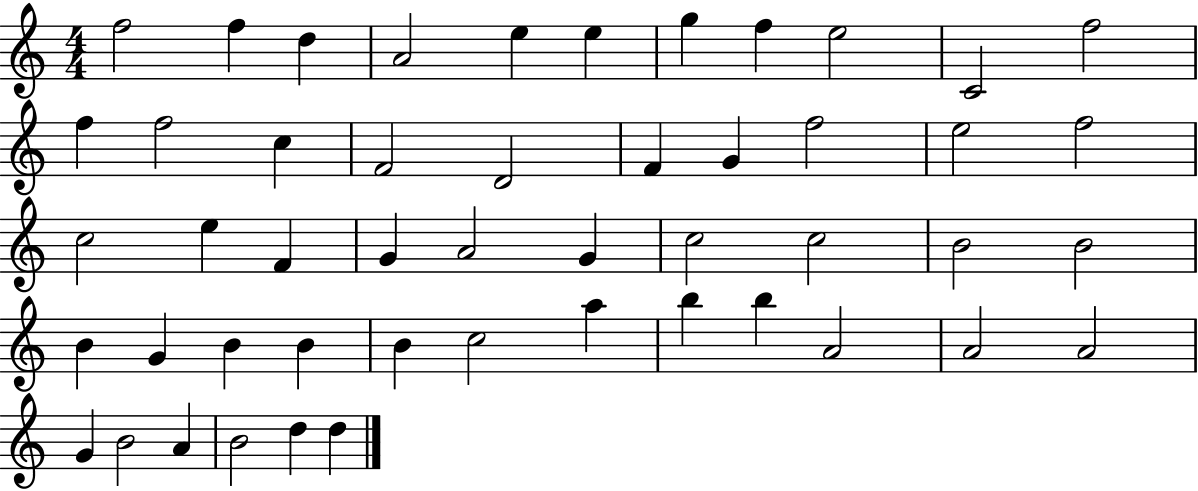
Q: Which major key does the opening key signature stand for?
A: C major